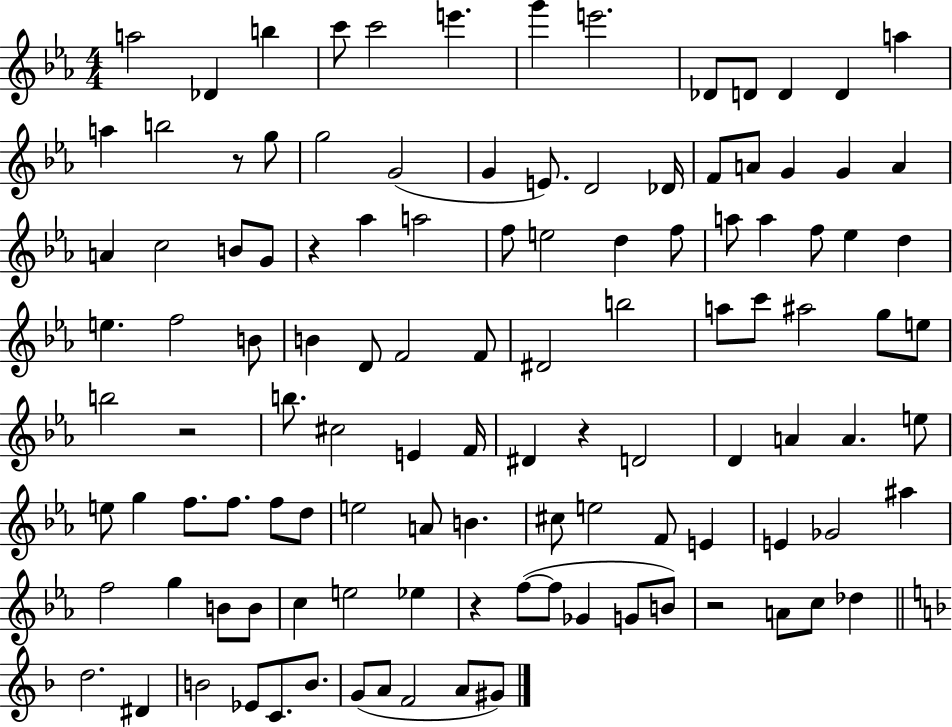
{
  \clef treble
  \numericTimeSignature
  \time 4/4
  \key ees \major
  a''2 des'4 b''4 | c'''8 c'''2 e'''4. | g'''4 e'''2. | des'8 d'8 d'4 d'4 a''4 | \break a''4 b''2 r8 g''8 | g''2 g'2( | g'4 e'8.) d'2 des'16 | f'8 a'8 g'4 g'4 a'4 | \break a'4 c''2 b'8 g'8 | r4 aes''4 a''2 | f''8 e''2 d''4 f''8 | a''8 a''4 f''8 ees''4 d''4 | \break e''4. f''2 b'8 | b'4 d'8 f'2 f'8 | dis'2 b''2 | a''8 c'''8 ais''2 g''8 e''8 | \break b''2 r2 | b''8. cis''2 e'4 f'16 | dis'4 r4 d'2 | d'4 a'4 a'4. e''8 | \break e''8 g''4 f''8. f''8. f''8 d''8 | e''2 a'8 b'4. | cis''8 e''2 f'8 e'4 | e'4 ges'2 ais''4 | \break f''2 g''4 b'8 b'8 | c''4 e''2 ees''4 | r4 f''8~( f''8 ges'4 g'8 b'8) | r2 a'8 c''8 des''4 | \break \bar "||" \break \key f \major d''2. dis'4 | b'2 ees'8 c'8. b'8. | g'8( a'8 f'2 a'8 gis'8) | \bar "|."
}